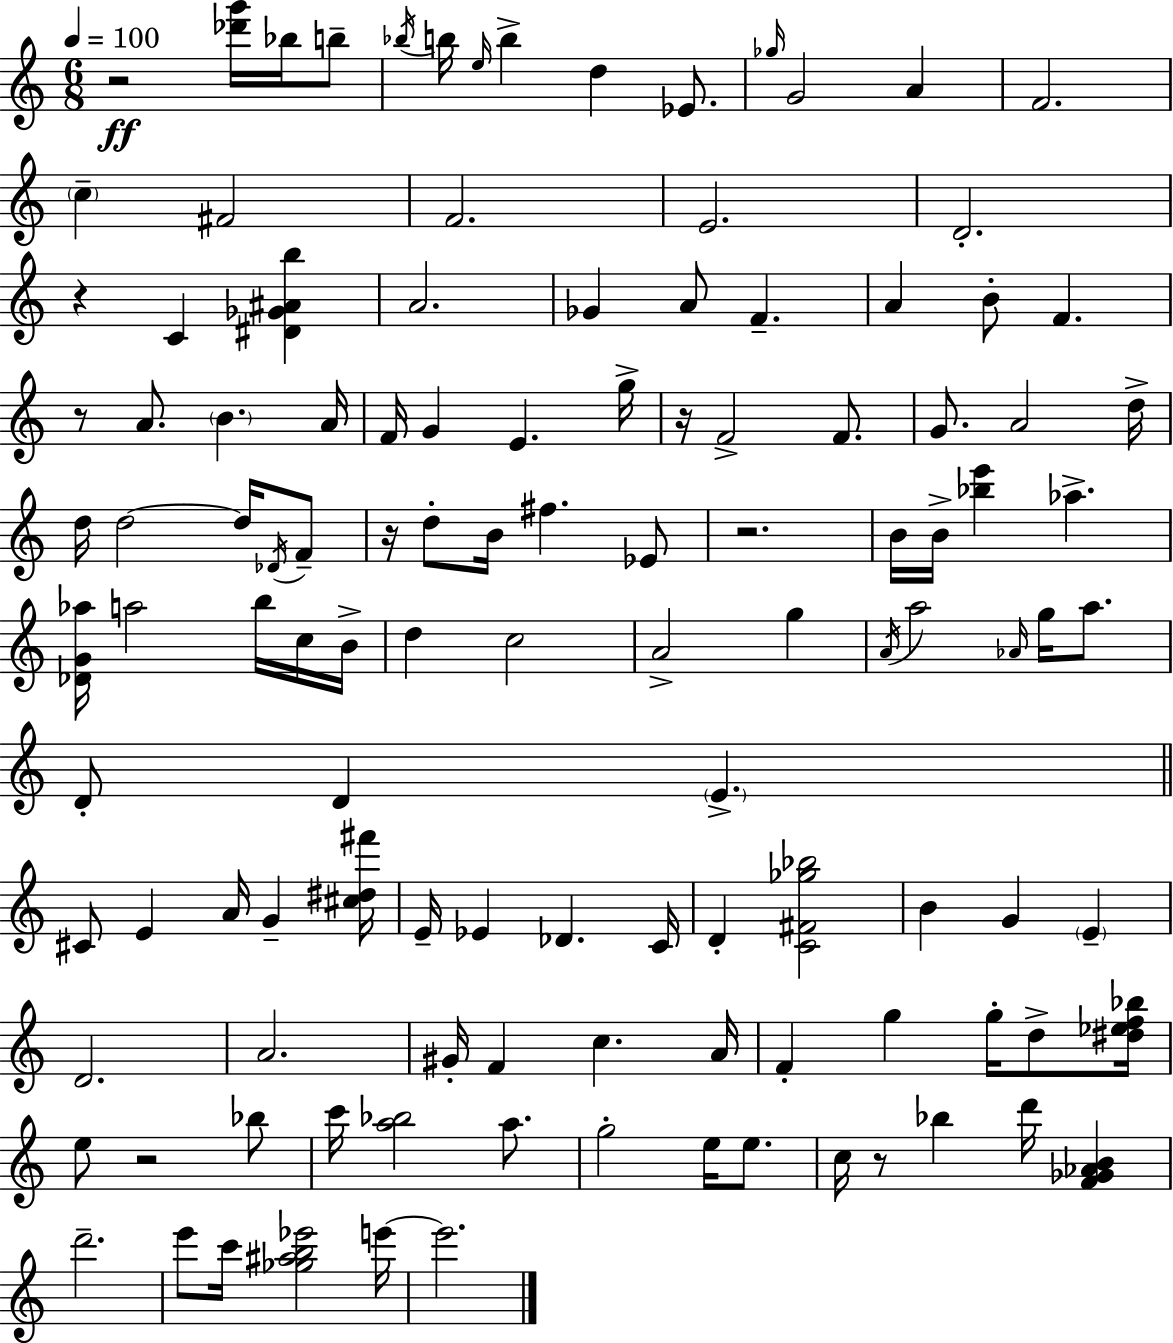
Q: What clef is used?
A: treble